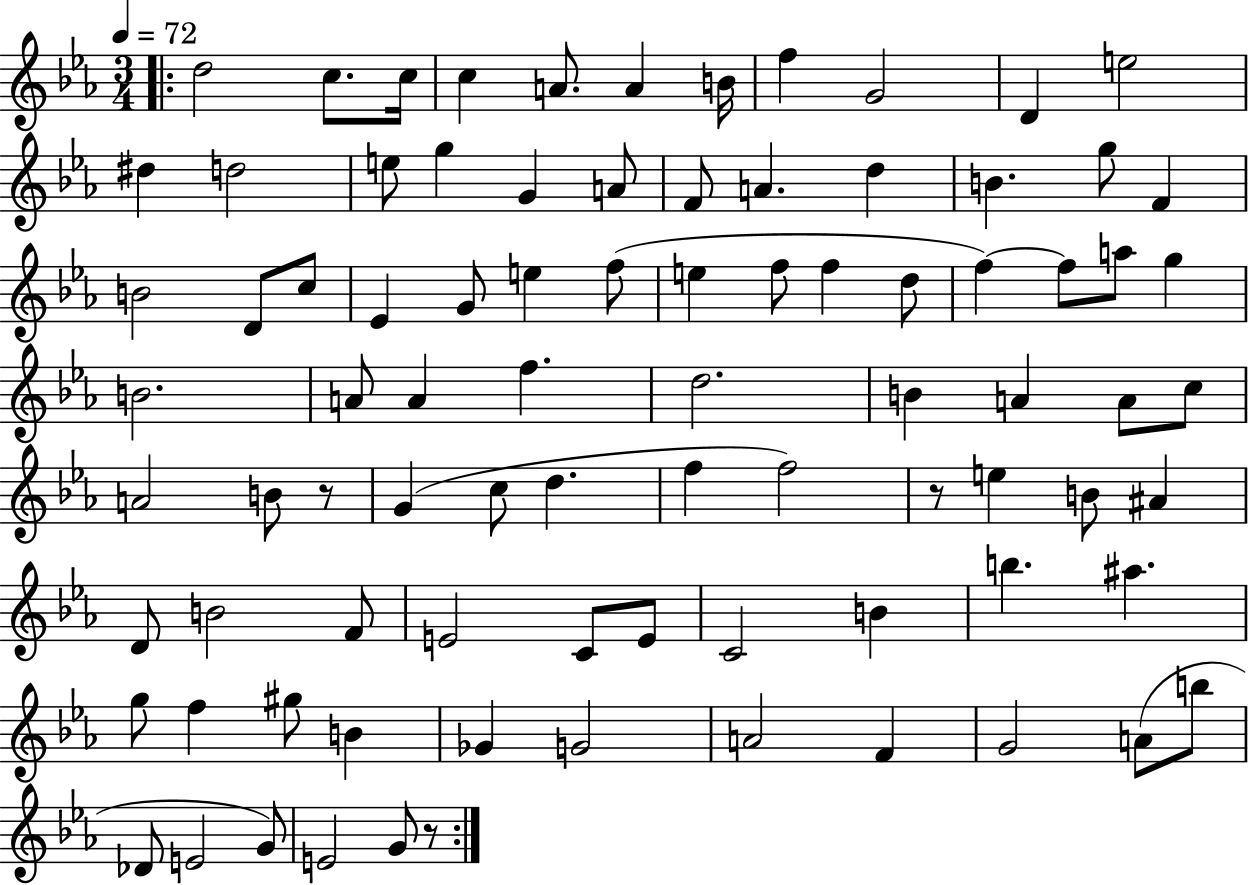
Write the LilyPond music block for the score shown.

{
  \clef treble
  \numericTimeSignature
  \time 3/4
  \key ees \major
  \tempo 4 = 72
  \repeat volta 2 { \bar ".|:" d''2 c''8. c''16 | c''4 a'8. a'4 b'16 | f''4 g'2 | d'4 e''2 | \break dis''4 d''2 | e''8 g''4 g'4 a'8 | f'8 a'4. d''4 | b'4. g''8 f'4 | \break b'2 d'8 c''8 | ees'4 g'8 e''4 f''8( | e''4 f''8 f''4 d''8 | f''4~) f''8 a''8 g''4 | \break b'2. | a'8 a'4 f''4. | d''2. | b'4 a'4 a'8 c''8 | \break a'2 b'8 r8 | g'4( c''8 d''4. | f''4 f''2) | r8 e''4 b'8 ais'4 | \break d'8 b'2 f'8 | e'2 c'8 e'8 | c'2 b'4 | b''4. ais''4. | \break g''8 f''4 gis''8 b'4 | ges'4 g'2 | a'2 f'4 | g'2 a'8( b''8 | \break des'8 e'2 g'8) | e'2 g'8 r8 | }
}